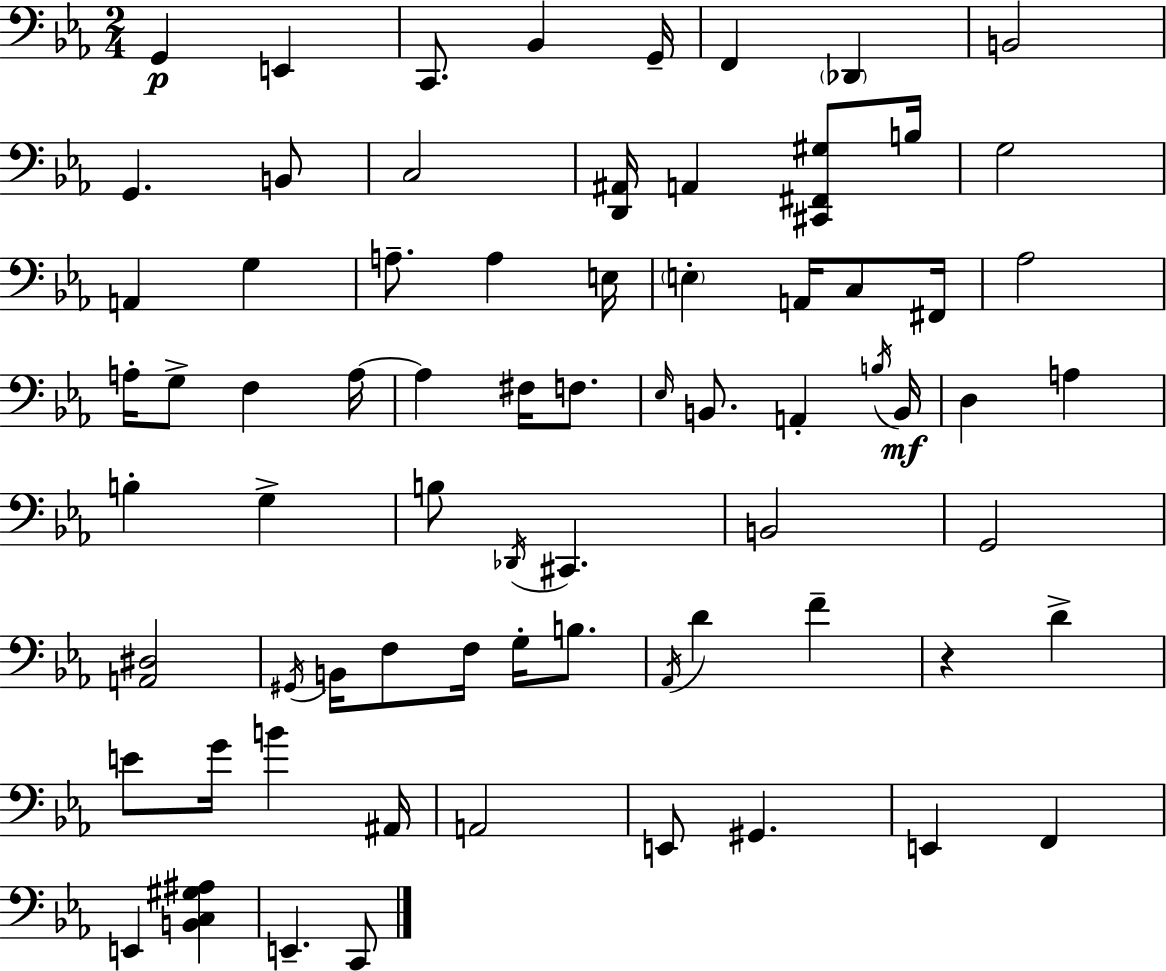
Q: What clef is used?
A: bass